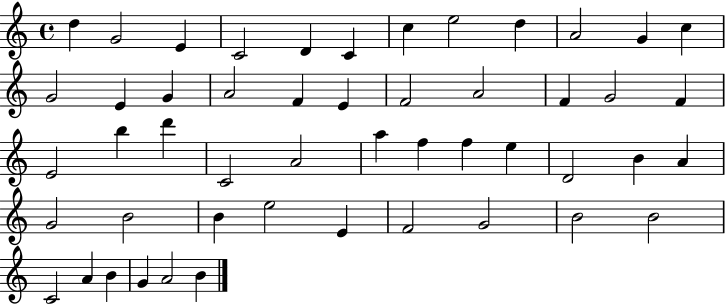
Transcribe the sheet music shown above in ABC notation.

X:1
T:
M:C
L:1/8
K:C
d2 G4 E2 | C4 D2 C2 | c2 e4 d2 | A4 G2 c2 |
G4 E2 G2 | A4 F2 E2 | F4 A4 | F2 G4 F2 |
E4 b2 d'2 | C4 A4 | a2 f2 f2 e2 | D4 B2 A2 |
G4 B4 | B2 e4 E2 | F4 G4 | B4 B4 |
C4 A2 B2 | G2 A4 B2 |]